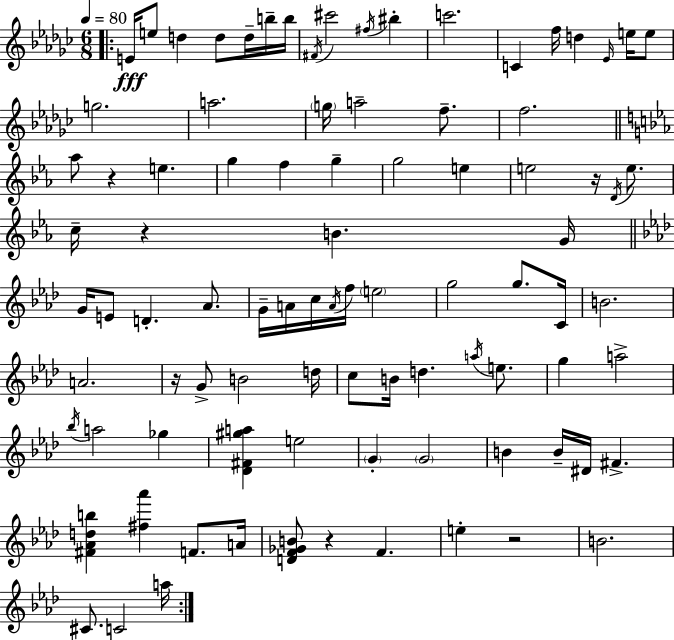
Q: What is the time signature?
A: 6/8